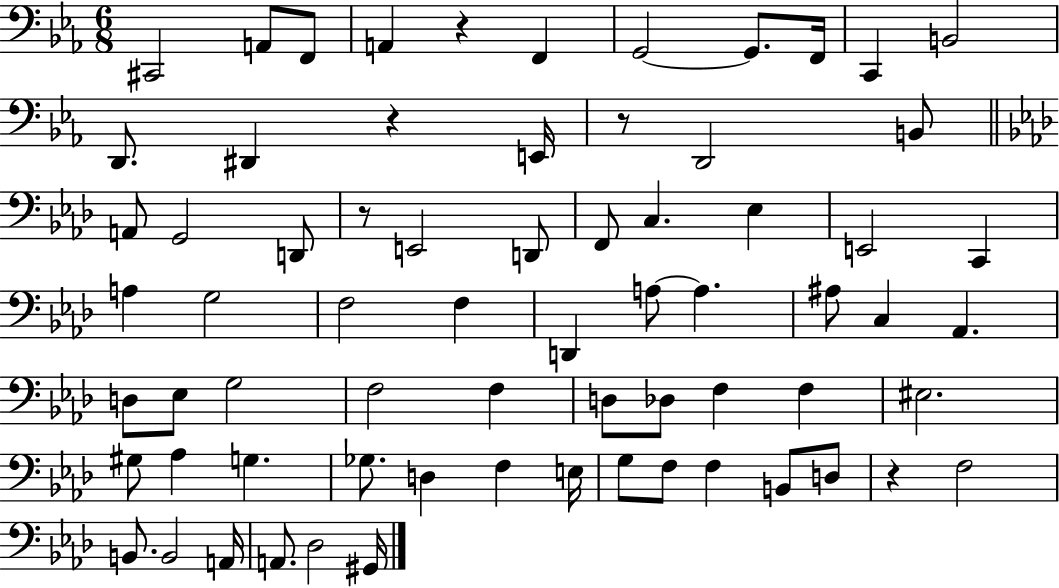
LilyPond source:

{
  \clef bass
  \numericTimeSignature
  \time 6/8
  \key ees \major
  cis,2 a,8 f,8 | a,4 r4 f,4 | g,2~ g,8. f,16 | c,4 b,2 | \break d,8. dis,4 r4 e,16 | r8 d,2 b,8 | \bar "||" \break \key f \minor a,8 g,2 d,8 | r8 e,2 d,8 | f,8 c4. ees4 | e,2 c,4 | \break a4 g2 | f2 f4 | d,4 a8~ a4. | ais8 c4 aes,4. | \break d8 ees8 g2 | f2 f4 | d8 des8 f4 f4 | eis2. | \break gis8 aes4 g4. | ges8. d4 f4 e16 | g8 f8 f4 b,8 d8 | r4 f2 | \break b,8. b,2 a,16 | a,8. des2 gis,16 | \bar "|."
}